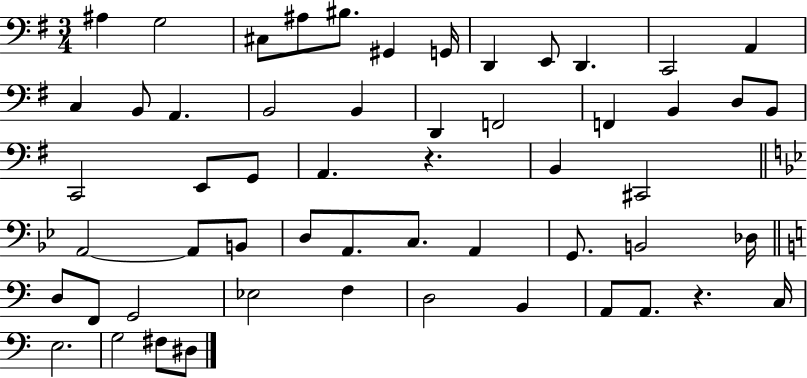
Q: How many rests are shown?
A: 2